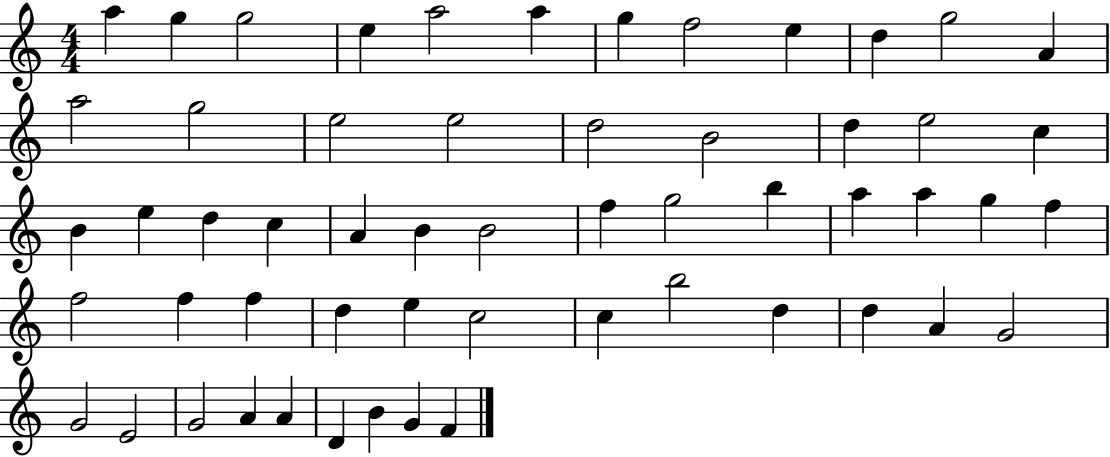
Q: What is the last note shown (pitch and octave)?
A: F4